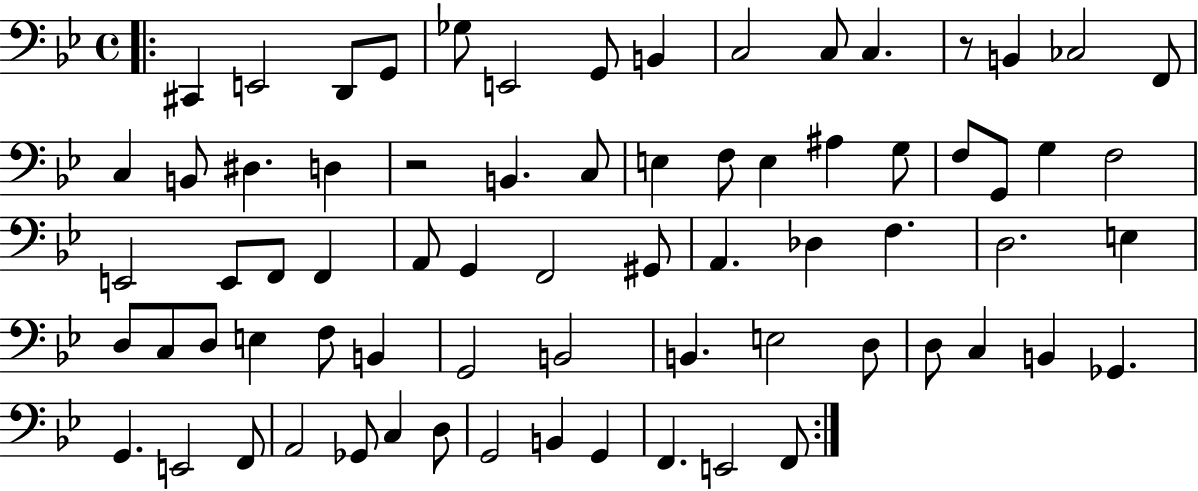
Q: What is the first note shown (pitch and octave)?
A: C#2